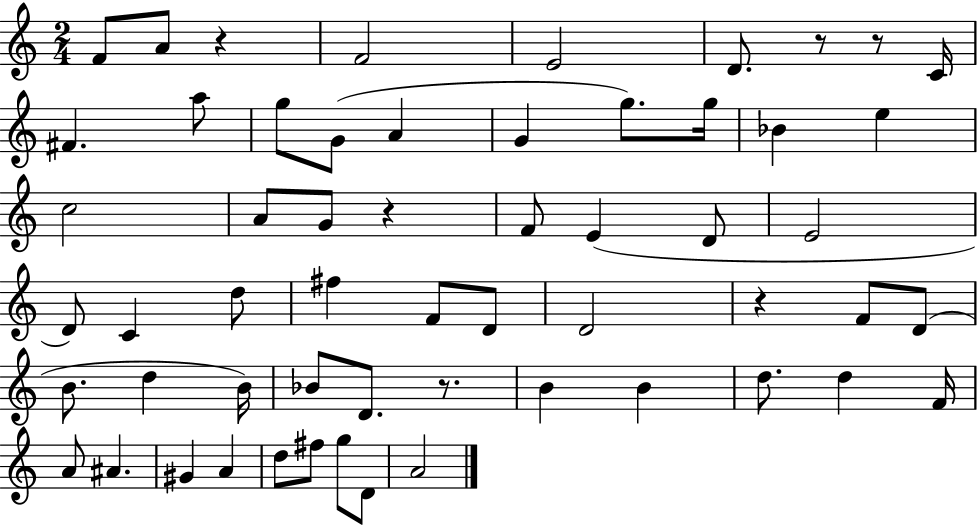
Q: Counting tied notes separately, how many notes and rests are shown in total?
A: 57